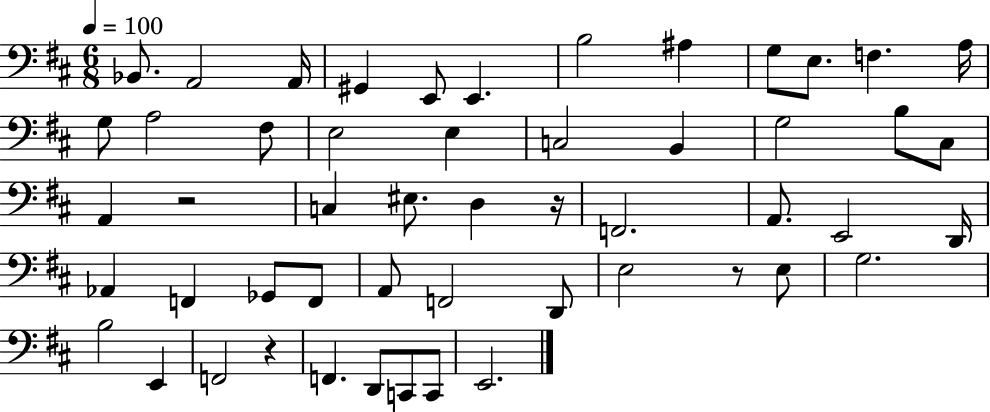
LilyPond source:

{
  \clef bass
  \numericTimeSignature
  \time 6/8
  \key d \major
  \tempo 4 = 100
  bes,8. a,2 a,16 | gis,4 e,8 e,4. | b2 ais4 | g8 e8. f4. a16 | \break g8 a2 fis8 | e2 e4 | c2 b,4 | g2 b8 cis8 | \break a,4 r2 | c4 eis8. d4 r16 | f,2. | a,8. e,2 d,16 | \break aes,4 f,4 ges,8 f,8 | a,8 f,2 d,8 | e2 r8 e8 | g2. | \break b2 e,4 | f,2 r4 | f,4. d,8 c,8 c,8 | e,2. | \break \bar "|."
}